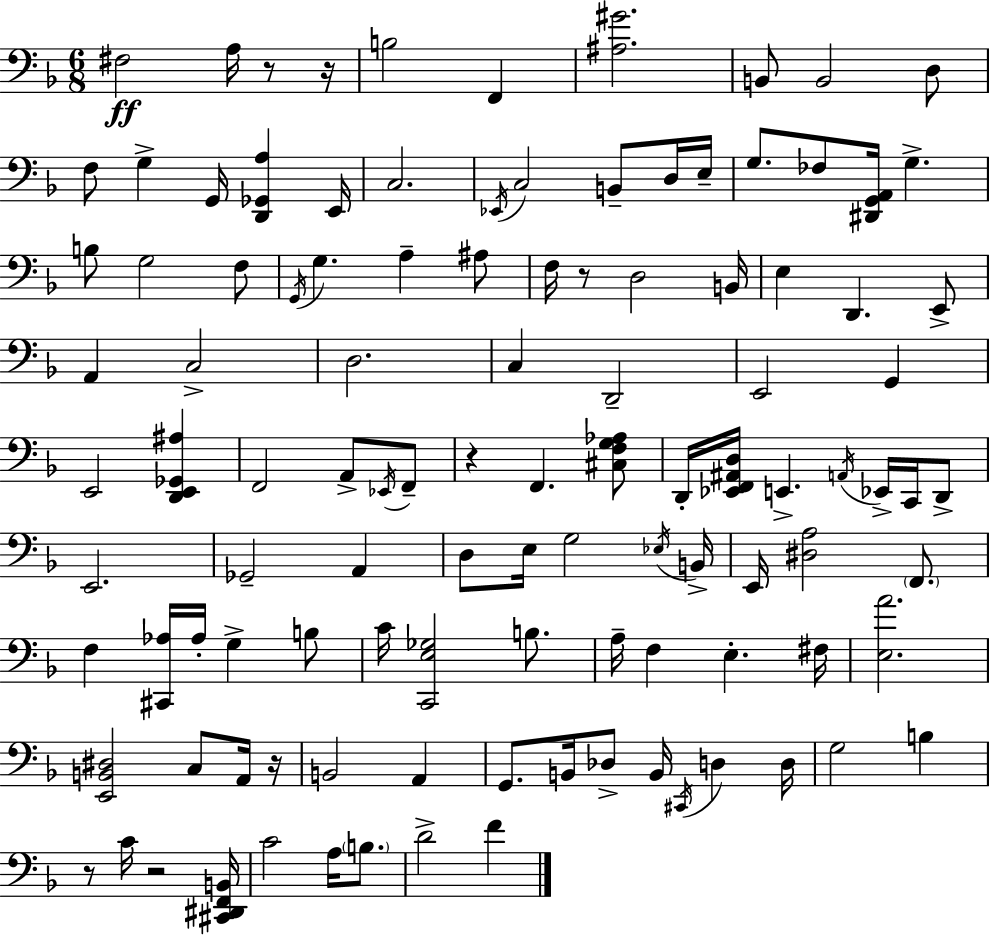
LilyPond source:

{
  \clef bass
  \numericTimeSignature
  \time 6/8
  \key d \minor
  fis2\ff a16 r8 r16 | b2 f,4 | <ais gis'>2. | b,8 b,2 d8 | \break f8 g4-> g,16 <d, ges, a>4 e,16 | c2. | \acciaccatura { ees,16 } c2 b,8-- d16 e16-- | g8. fes8 <dis, g, a,>16 g4.-> | \break b8 g2 f8 | \acciaccatura { g,16 } g4. a4-- ais8 | f16 r8 d2 b,16 | e4 d,4. e,8-> | \break a,4 c2-> | d2. | c4 d,2-- | e,2 g,4 | \break e,2 <d, e, ges, ais>4 | f,2 a,8-> \acciaccatura { ees,16 } f,8-- | r4 f,4. <cis f g aes>8 | d,16-. <ees, f, ais, d>16 e,4.-> \acciaccatura { a,16 } ees,16-> c,16 d,8-> | \break e,2. | ges,2-- a,4 | d8 e16 g2 \acciaccatura { ees16 } b,16-> | e,16 <dis a>2 \parenthesize f,8. | \break f4 <cis, aes>16 aes16-. g4-> b8 | c'16 <c, e ges>2 b8. | a16-- f4 e4.-. fis16 | <e a'>2. | \break <e, b, dis>2 c8 a,16 r16 | b,2 a,4 | g,8. b,16 des8-> b,16 \acciaccatura { cis,16 } d4 d16 | g2 b4 | \break r8 c'16 r2 <cis, dis, f, b,>16 | c'2 a16 \parenthesize b8. | d'2-> f'4 | \bar "|."
}